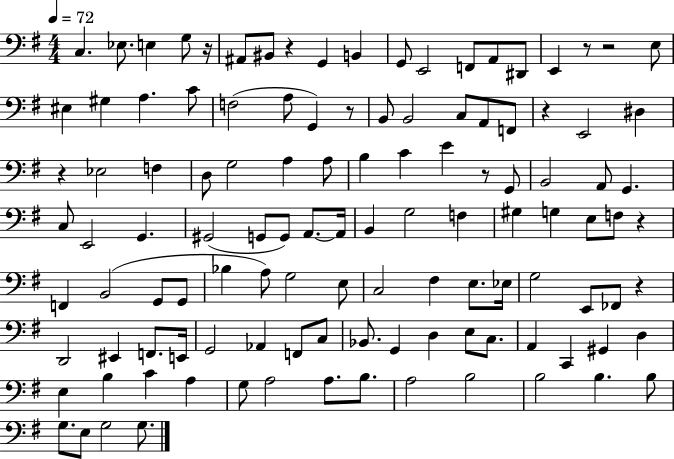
{
  \clef bass
  \numericTimeSignature
  \time 4/4
  \key g \major
  \tempo 4 = 72
  c4. ees8. e4 g8 r16 | ais,8 bis,8 r4 g,4 b,4 | g,8 e,2 f,8 a,8 dis,8 | e,4 r8 r2 e8 | \break eis4 gis4 a4. c'8 | f2( a8 g,4) r8 | b,8 b,2 c8 a,8 f,8 | r4 e,2 dis4 | \break r4 ees2 f4 | d8 g2 a4 a8 | b4 c'4 e'4 r8 g,8 | b,2 a,8 g,4. | \break c8 e,2 g,4. | gis,2( g,8 g,8) a,8.~ a,16 | b,4 g2 f4 | gis4 g4 e8 f8 r4 | \break f,4 b,2( g,8 g,8 | bes4 a8) g2 e8 | c2 fis4 e8. ees16 | g2 e,8 fes,8 r4 | \break d,2 eis,4 f,8. e,16 | g,2 aes,4 f,8 c8 | bes,8. g,4 d4 e8 c8. | a,4 c,4 gis,4 d4 | \break e4 b4 c'4 a4 | g8 a2 a8. b8. | a2 b2 | b2 b4. b8 | \break g8. e8 g2 g8. | \bar "|."
}